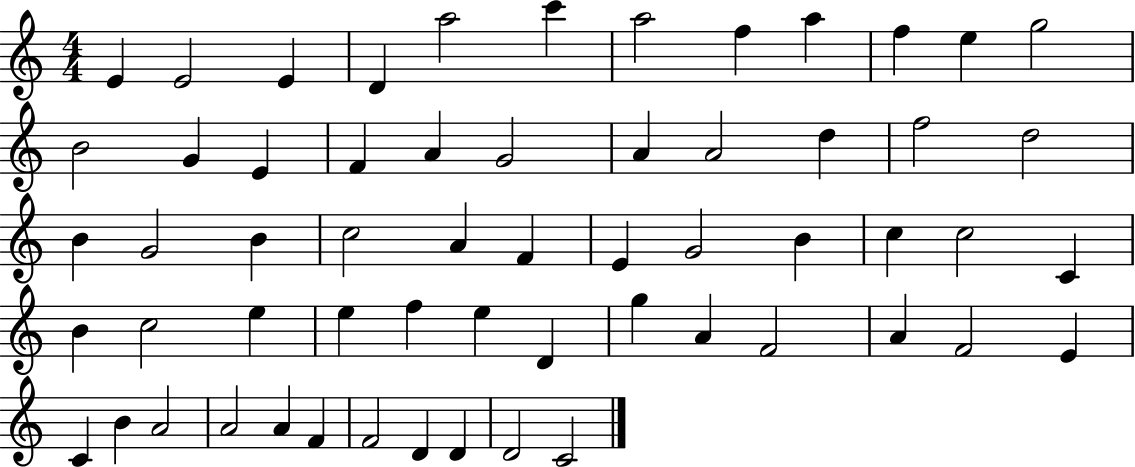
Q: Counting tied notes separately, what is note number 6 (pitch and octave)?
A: C6